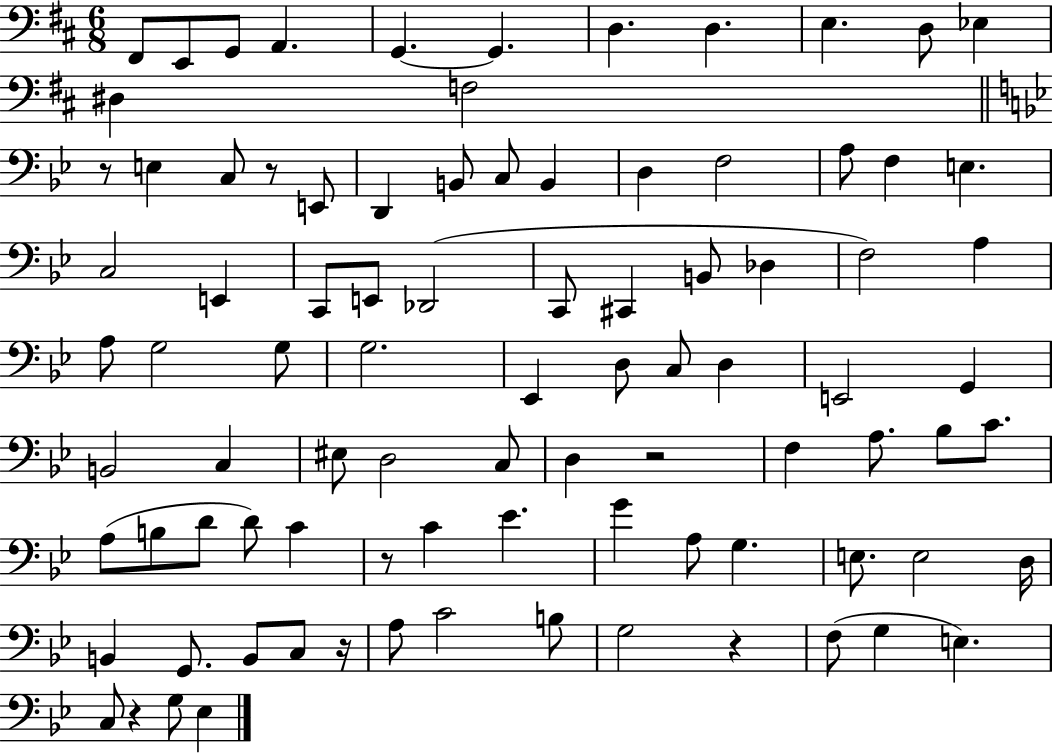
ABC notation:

X:1
T:
M:6/8
L:1/8
K:D clef=bass
F,, E,, G,, A,,3 | G,,3- G,,3 | D,3 D,3 | E,3 D, _E,2 |
^D,2 =F,4 ||
K:Bb clef=bass
z =E,2 C, z =E,, | D,,2 =B,, C, =B,,2 | D,2 F,4 | A, F,2 =E,3 |
C,4 =E,,2 | C,, =E,, (_D,,4 | C,, ^C,,2 =B,, _D,2 | F,4) A,2 |
A, G,4 G, | G,6 | E,,2 D, C, D,2 | =E,,4 G,,2 |
=B,,4 C,2 | ^E, D,4 C, | D,2 z4 | F,2 A,3/2 B, C3/2 |
(A, =B, D D) C2 | z C2 E3 | G2 A, G,3 | =E,3/2 =E,4 D,/2 |
=B,,2 G,,3/2 =B,, C, z/2 | A, C4 =B, | G,4 z2 | (F, G,2 =E,3) |
C, z2 G, E,2 |]